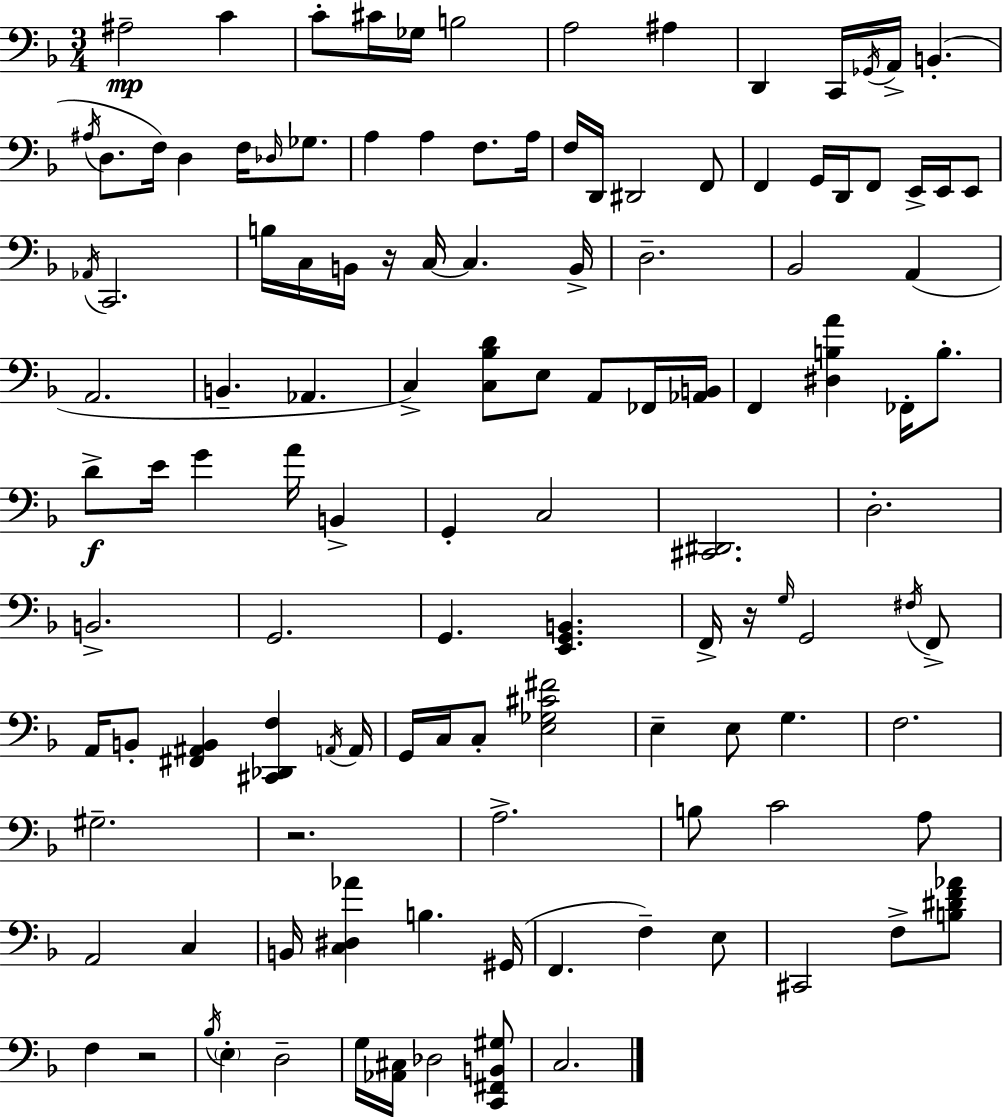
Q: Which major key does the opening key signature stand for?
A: F major